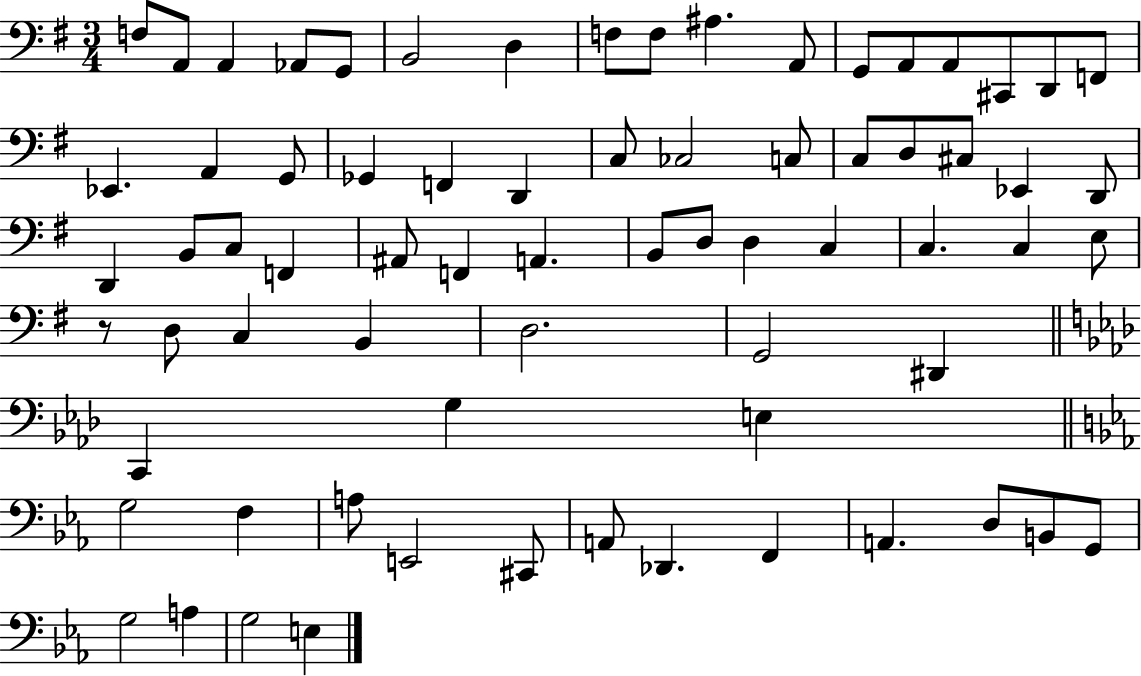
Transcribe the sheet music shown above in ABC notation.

X:1
T:
M:3/4
L:1/8
K:G clef=bass
=F, A,, A,,2 _A,, G,, | B,,4 D,2 | =F, =F, ^A,3 =A,, | G,, A,, A,, ^C,, D,, =F,, |
_E,,3 A,,2 G,, | _G,,2 =F,,2 D,,2 | C, _C,4 =C, | C, D, ^C, _E,,2 D,, |
D,,2 B,, C, =F,,2 | ^A,, =F,,2 =A,,3 | B,, D, D,2 C,2 | C,3 C,2 E, |
z D, C,2 B,,2 | D,6 | G,,4 ^D,,2 ||
K:Fm clef=bass
C,,2 G,2 =E,2 ||
K:Cm clef=bass
G,4 F,2 | =A, =E,,4 ^C,, | =A,, _D,,3 F,,2 | =A,,3 D, =B,, G,, |
G,4 =A,2 | G,4 =E,2 |]